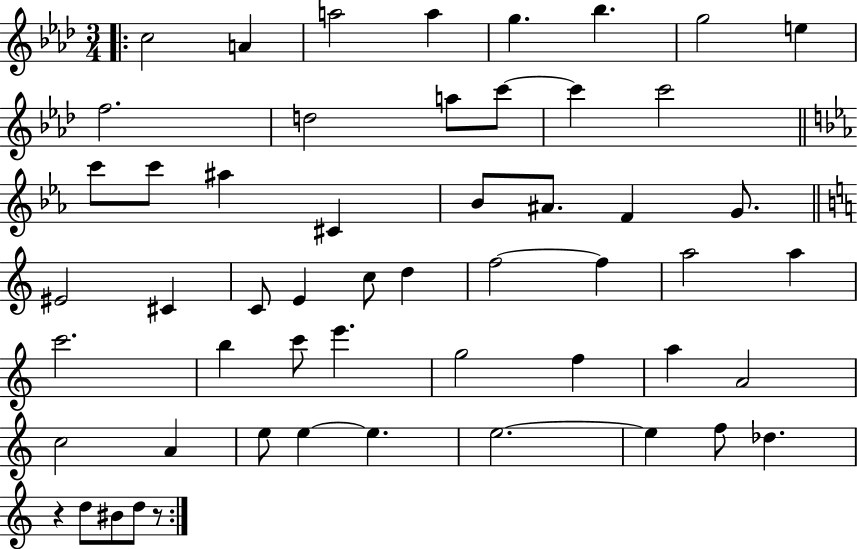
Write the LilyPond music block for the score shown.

{
  \clef treble
  \numericTimeSignature
  \time 3/4
  \key aes \major
  \repeat volta 2 { \bar ".|:" c''2 a'4 | a''2 a''4 | g''4. bes''4. | g''2 e''4 | \break f''2. | d''2 a''8 c'''8~ | c'''4 c'''2 | \bar "||" \break \key c \minor c'''8 c'''8 ais''4 cis'4 | bes'8 ais'8. f'4 g'8. | \bar "||" \break \key c \major eis'2 cis'4 | c'8 e'4 c''8 d''4 | f''2~ f''4 | a''2 a''4 | \break c'''2. | b''4 c'''8 e'''4. | g''2 f''4 | a''4 a'2 | \break c''2 a'4 | e''8 e''4~ e''4. | e''2.~ | e''4 f''8 des''4. | \break r4 d''8 bis'8 d''8 r8 | }
}